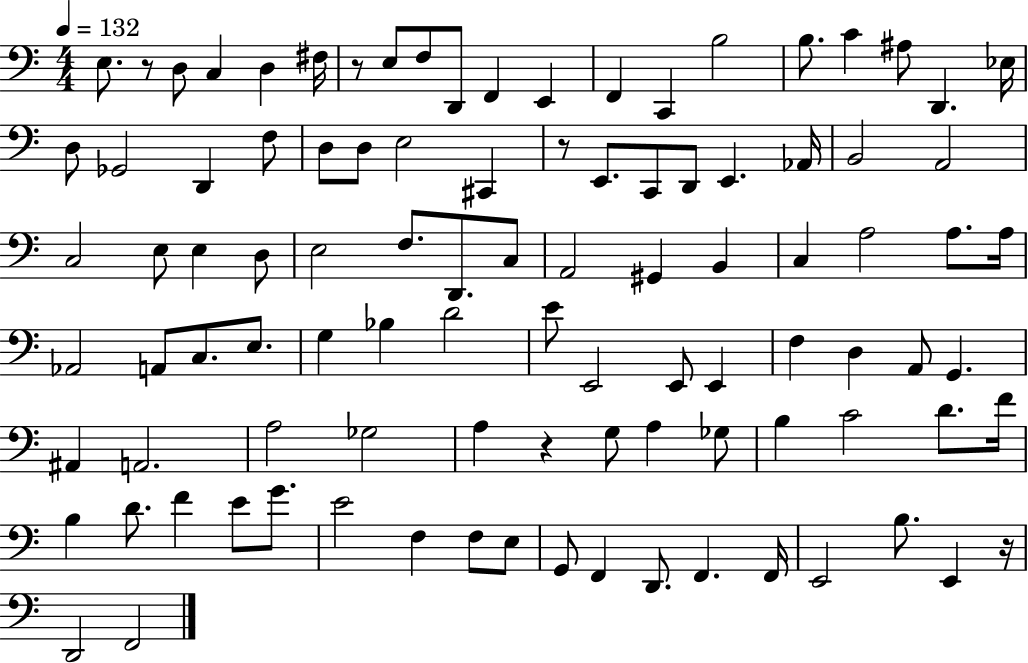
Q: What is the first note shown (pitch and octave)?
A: E3